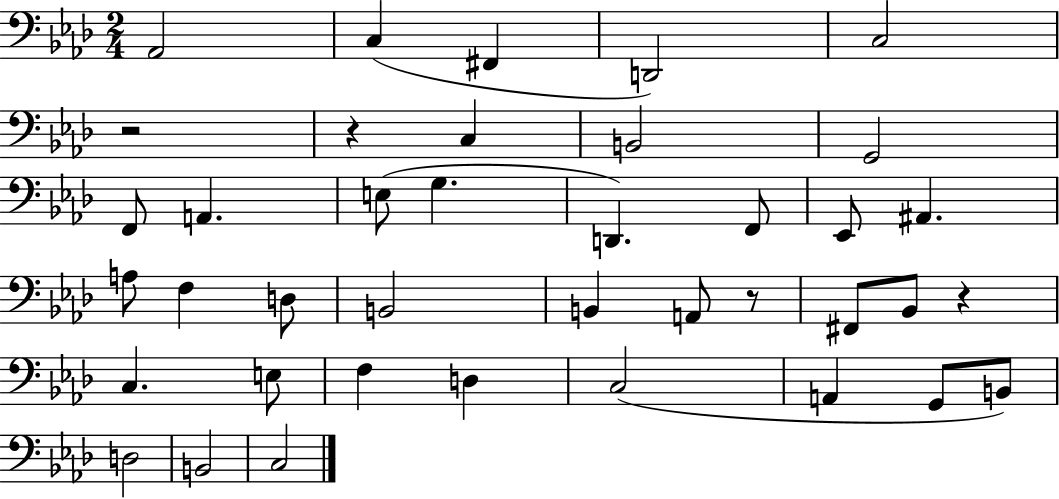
Ab2/h C3/q F#2/q D2/h C3/h R/h R/q C3/q B2/h G2/h F2/e A2/q. E3/e G3/q. D2/q. F2/e Eb2/e A#2/q. A3/e F3/q D3/e B2/h B2/q A2/e R/e F#2/e Bb2/e R/q C3/q. E3/e F3/q D3/q C3/h A2/q G2/e B2/e D3/h B2/h C3/h